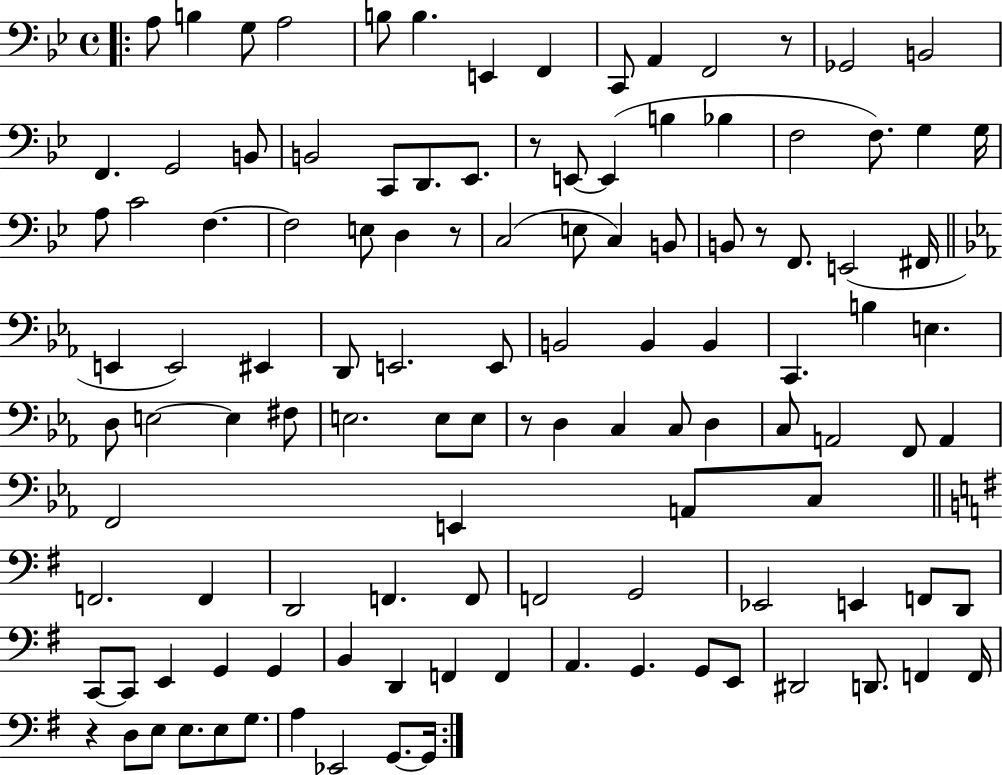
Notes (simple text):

A3/e B3/q G3/e A3/h B3/e B3/q. E2/q F2/q C2/e A2/q F2/h R/e Gb2/h B2/h F2/q. G2/h B2/e B2/h C2/e D2/e. Eb2/e. R/e E2/e E2/q B3/q Bb3/q F3/h F3/e. G3/q G3/s A3/e C4/h F3/q. F3/h E3/e D3/q R/e C3/h E3/e C3/q B2/e B2/e R/e F2/e. E2/h F#2/s E2/q E2/h E#2/q D2/e E2/h. E2/e B2/h B2/q B2/q C2/q. B3/q E3/q. D3/e E3/h E3/q F#3/e E3/h. E3/e E3/e R/e D3/q C3/q C3/e D3/q C3/e A2/h F2/e A2/q F2/h E2/q A2/e C3/e F2/h. F2/q D2/h F2/q. F2/e F2/h G2/h Eb2/h E2/q F2/e D2/e C2/e C2/e E2/q G2/q G2/q B2/q D2/q F2/q F2/q A2/q. G2/q. G2/e E2/e D#2/h D2/e. F2/q F2/s R/q D3/e E3/e E3/e. E3/e G3/e. A3/q Eb2/h G2/e. G2/s